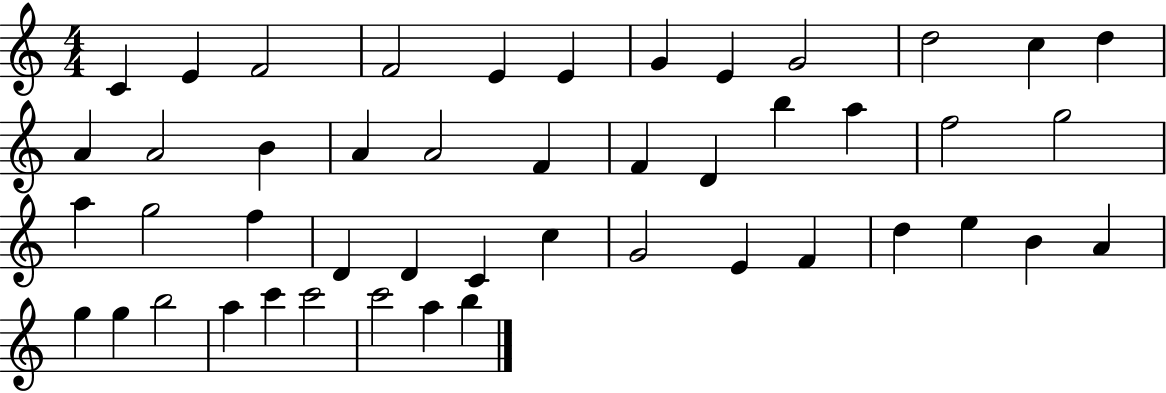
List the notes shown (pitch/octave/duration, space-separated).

C4/q E4/q F4/h F4/h E4/q E4/q G4/q E4/q G4/h D5/h C5/q D5/q A4/q A4/h B4/q A4/q A4/h F4/q F4/q D4/q B5/q A5/q F5/h G5/h A5/q G5/h F5/q D4/q D4/q C4/q C5/q G4/h E4/q F4/q D5/q E5/q B4/q A4/q G5/q G5/q B5/h A5/q C6/q C6/h C6/h A5/q B5/q